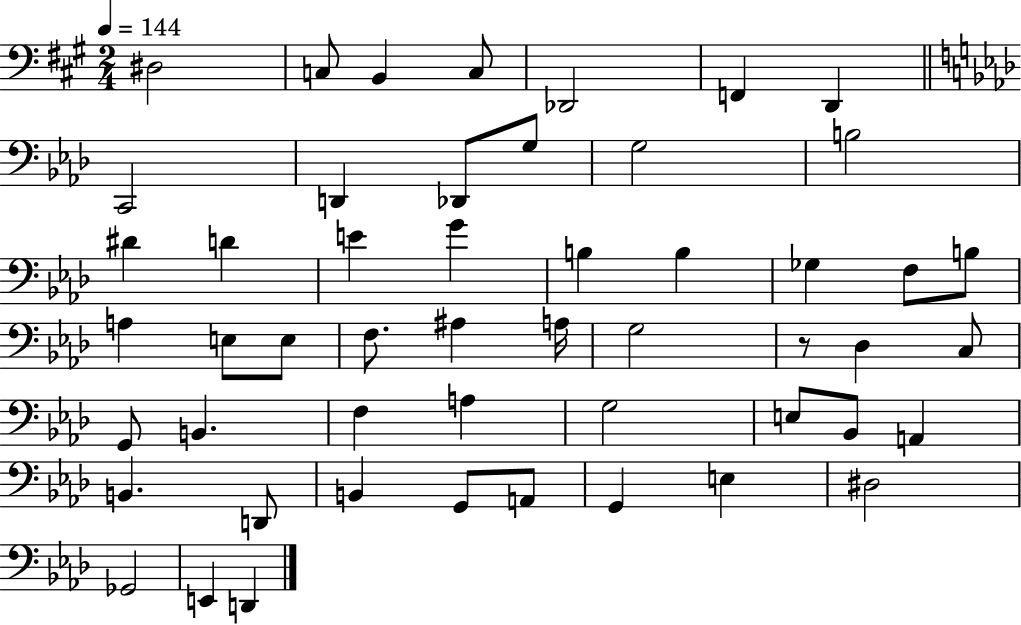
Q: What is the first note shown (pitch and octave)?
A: D#3